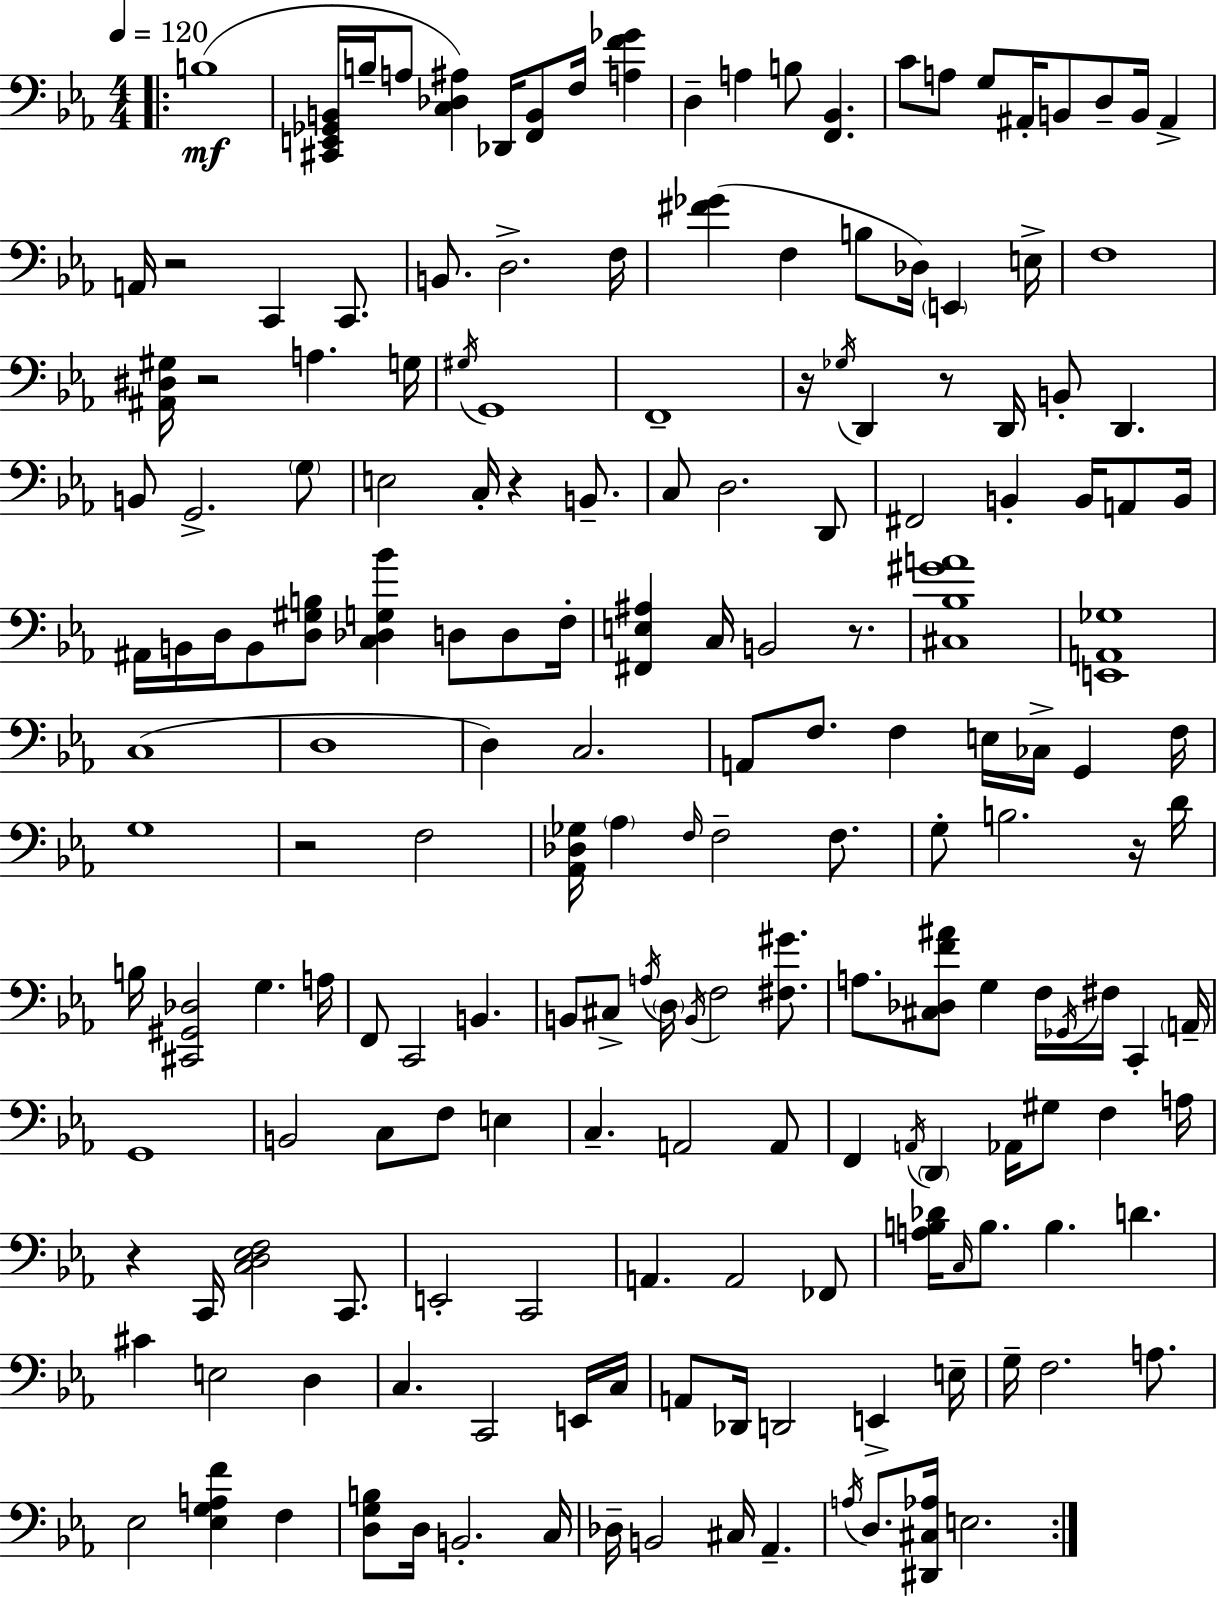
{
  \clef bass
  \numericTimeSignature
  \time 4/4
  \key c \minor
  \tempo 4 = 120
  \repeat volta 2 { \bar ".|:" b1(\mf | <cis, e, ges, b,>16 b16-- a8 <c des ais>4) des,16 <f, b,>8 f16 <a f' ges'>4 | d4-- a4 b8 <f, bes,>4. | c'8 a8 g8 ais,16-. b,8 d8-- b,16 ais,4-> | \break a,16 r2 c,4 c,8. | b,8. d2.-> f16 | <fis' ges'>4( f4 b8 des16) \parenthesize e,4 e16-> | f1 | \break <ais, dis gis>16 r2 a4. g16 | \acciaccatura { gis16 } g,1 | f,1-- | r16 \acciaccatura { ges16 } d,4 r8 d,16 b,8-. d,4. | \break b,8 g,2.-> \parenthesize g8 | e2 c16-. r4 b,8.-- | c8 d2. d,8 | fis,2 b,4-. b,16 a,8 b,16 | \break ais,16 b,16 d16 b,8 <d gis b>8 <c des g bes'>4 d8 d8 f16-. | <fis, e ais>4 c16 b,2 r8. | <cis bes gis' a'>1 | <e, a, ges>1 | \break c1( | d1 | d4) c2. | a,8 f8. f4 e16 ces16-> g,4 f16 | \break g1 | r2 f2 | <aes, des ges>16 \parenthesize aes4 \grace { f16 } f2-- f8. | g8-. b2. r16 d'16 | \break b16 <cis, gis, des>2 g4. a16 | f,8 c,2 b,4. | b,8 cis8-> \acciaccatura { a16 } \parenthesize d16 \acciaccatura { b,16 } f2 <fis gis'>8. | a8. <cis des f' ais'>8 g4 f16 \acciaccatura { ges,16 } fis16 c,4-. \parenthesize a,16-- | \break g,1 | b,2 c8 f8 e4 | c4.-- a,2 a,8 | f,4 \acciaccatura { a,16 } \parenthesize d,4 aes,16 gis8 f4 a16 | \break r4 c,16 <c d ees f>2 c,8. | e,2-. c,2 | a,4. a,2 fes,8 | <a b des'>16 \grace { c16 } b8. b4. d'4. | \break cis'4 e2 d4 | c4. c,2 e,16 c16 | a,8 des,16 d,2 e,4-> e16-- | g16-- f2. a8. | \break ees2 <ees g a f'>4 f4 | <d g b>8 d16 b,2.-. c16 | des16-- b,2 cis16 aes,4.-- | \acciaccatura { a16 } d8. <dis, cis aes>16 e2. | \break }
}